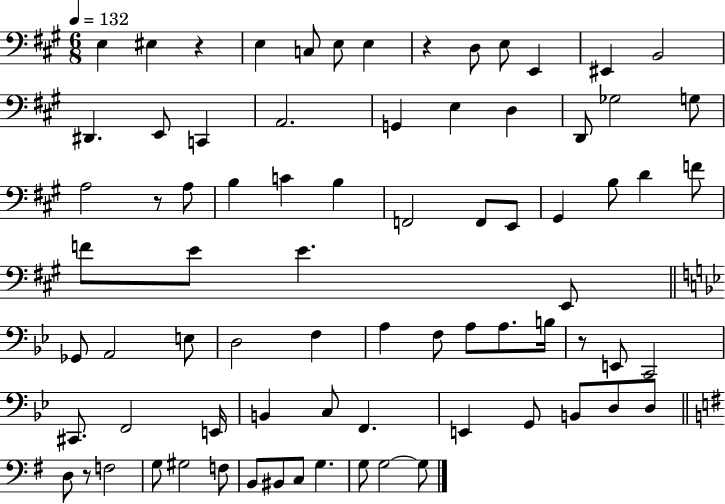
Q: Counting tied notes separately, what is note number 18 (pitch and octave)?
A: D3